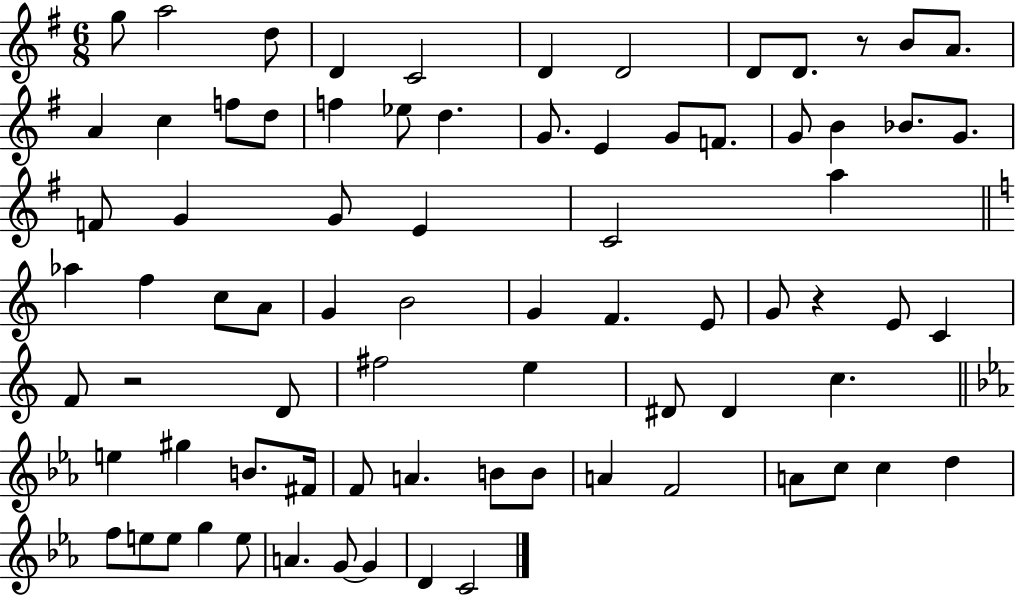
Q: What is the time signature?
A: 6/8